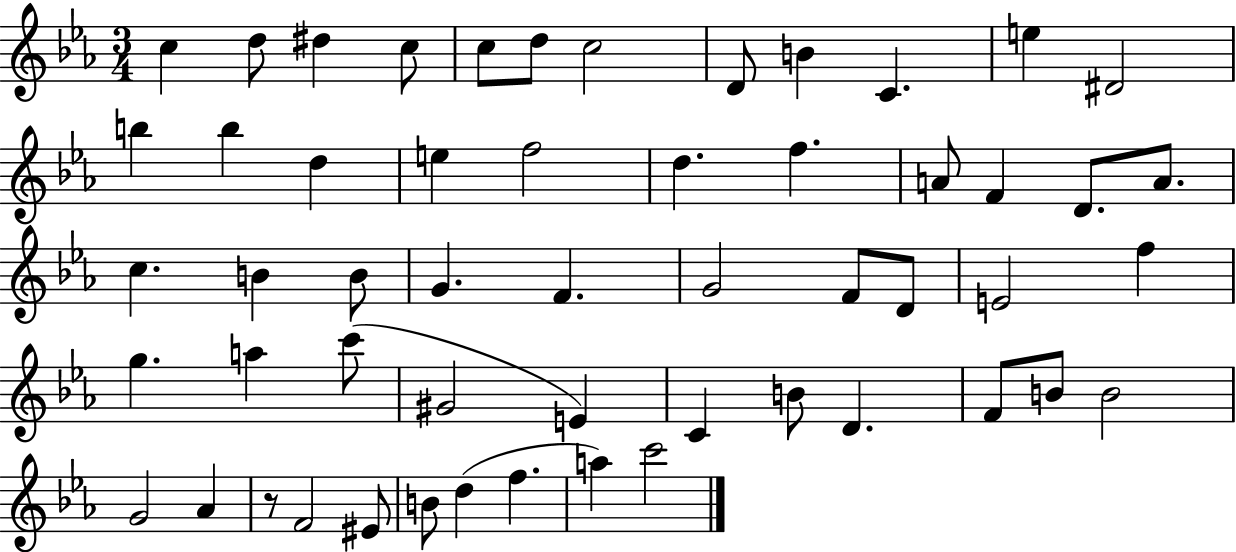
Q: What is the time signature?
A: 3/4